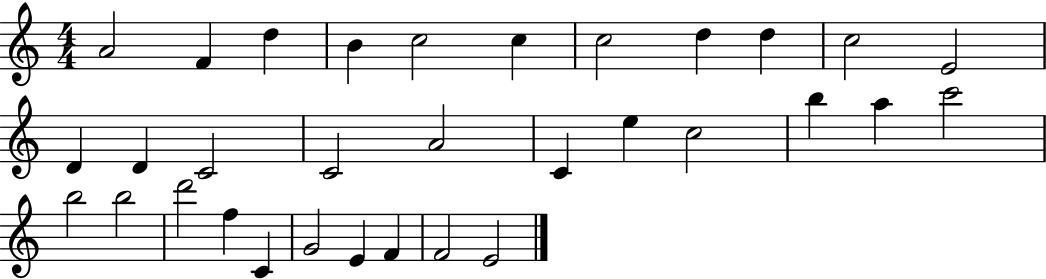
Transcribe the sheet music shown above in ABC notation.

X:1
T:
M:4/4
L:1/8
K:C
A4 F2 d2 | B2 c4 c2 | c4 d2 d2 | c4 E4 |
D2 D2 C4 | C4 A4 | C2 e2 c4 | b2 a2 c'4 |
b4 b4 | d'4 f2 C2 | G4 E2 F2 | F4 E4 |]